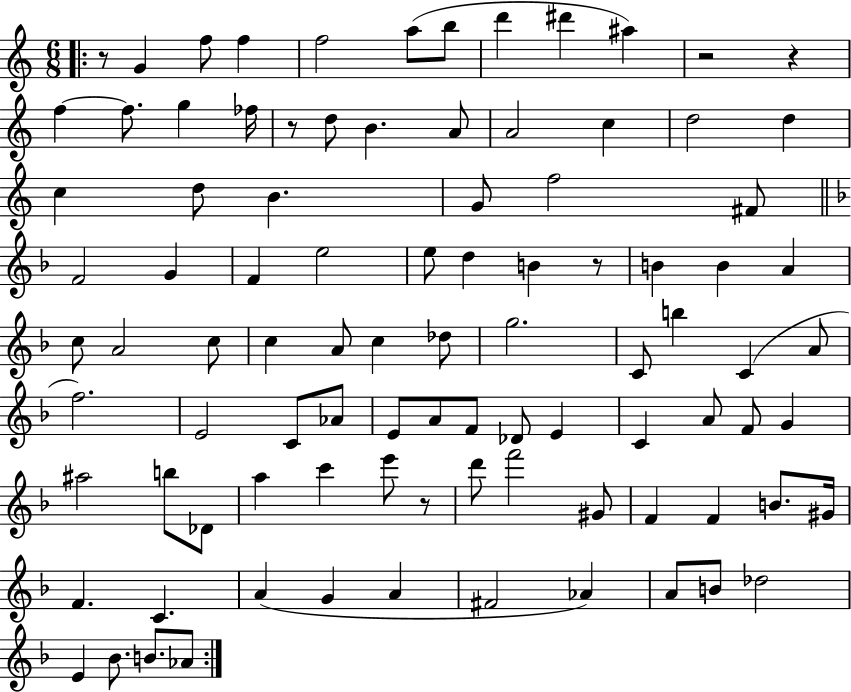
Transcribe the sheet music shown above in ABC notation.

X:1
T:
M:6/8
L:1/8
K:C
|: z G2 f f2 | f4 (a b | d'2 ^d'2 ^a2) | z4 z2 |
f2- f3/2 g2 _f/2 | z d B3 A | A4 c2 | d4 d2 |
c2 d B3 | G f4 ^F ||
K:F
F4 G2 | F2 e4 | e d2 =B2 z | =B2 =B2 A2 |
c A4 c | c2 A c2 _d | g6 | C =b2 (C2 A |
f6) | E4 C _A | E A F _D E2 | C2 A F G2 |
^a4 =b _D | a2 c'2 e' z | d' f'4 ^G | F2 F2 =B3/2 ^G/2 |
F3 C3 | (A2 G2 A2 | ^F4 _A2) | A =B _d4 |
E2 B3/2 =B3/2 _A :|